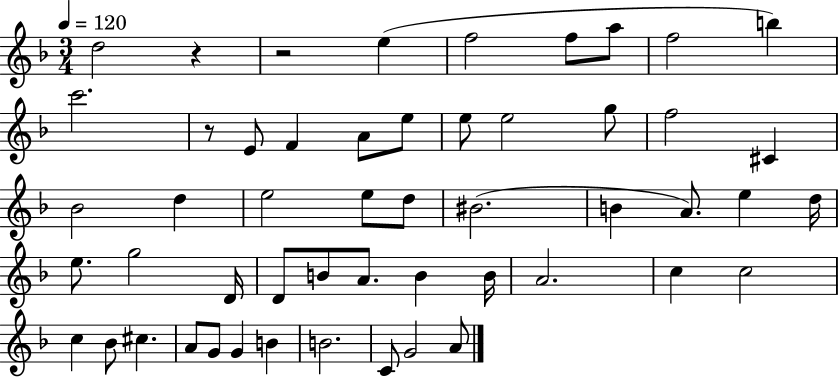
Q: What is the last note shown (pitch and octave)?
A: A4